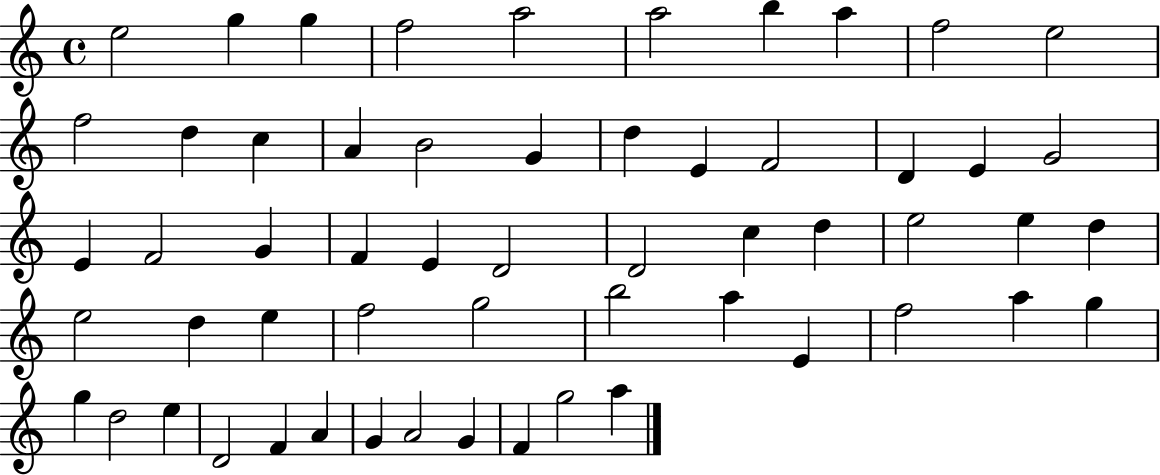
X:1
T:
M:C
L:1/8
K:C
e4 g2 g2 | f4 a4 | a4 b2 a2 | f4 e4 |
f4 d2 c2 | A2 B4 G2 | d2 E2 F4 | D2 E2 G4 |
E2 F4 G2 | F2 E2 D4 | D4 c2 d2 | e4 e2 d2 |
e4 d2 e2 | f4 g4 | b4 a2 E2 | f4 a2 g2 |
g2 d4 e2 | D4 F2 A2 | G2 A4 G2 | F2 g4 a2 |]